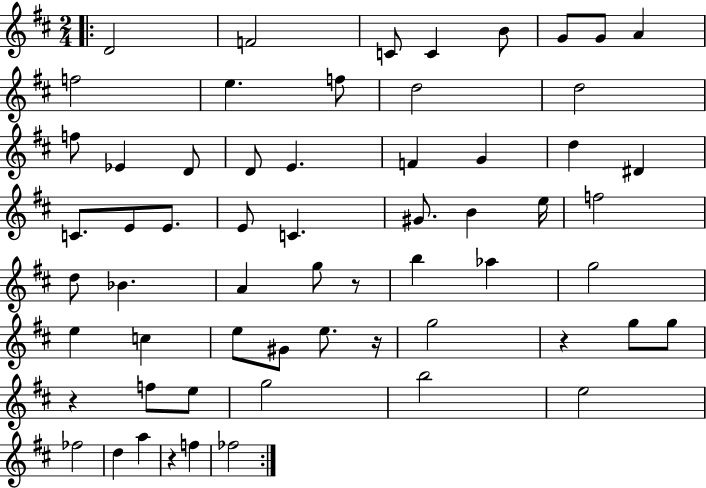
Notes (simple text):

D4/h F4/h C4/e C4/q B4/e G4/e G4/e A4/q F5/h E5/q. F5/e D5/h D5/h F5/e Eb4/q D4/e D4/e E4/q. F4/q G4/q D5/q D#4/q C4/e. E4/e E4/e. E4/e C4/q. G#4/e. B4/q E5/s F5/h D5/e Bb4/q. A4/q G5/e R/e B5/q Ab5/q G5/h E5/q C5/q E5/e G#4/e E5/e. R/s G5/h R/q G5/e G5/e R/q F5/e E5/e G5/h B5/h E5/h Fb5/h D5/q A5/q R/q F5/q Fb5/h